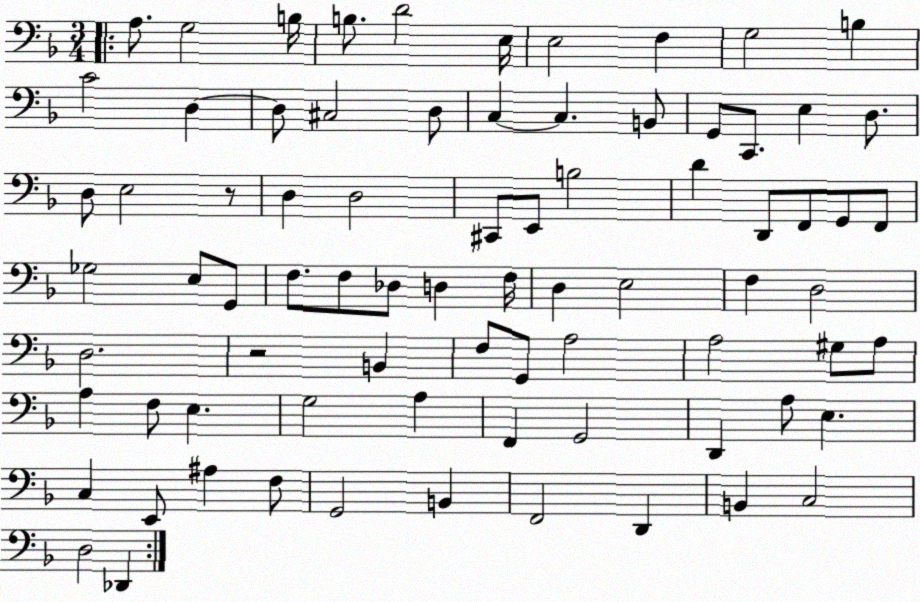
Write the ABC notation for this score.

X:1
T:
M:3/4
L:1/8
K:F clef=bass
|: A,3/2 G,4 =B,/2 | =B,3/2 D4 E,/2 | E,4 F,2 | G,4 =B,2 |
C4 D,2- | D, ^C,4 D, | C,2- C,3 =B,, | G,, C,,3/2 E,2 D,3/2 |
D, E,4 z | D,2 D,4 | ^C,, E,, =B,4 | D2 D,, F,, G,, F,, |
_G,4 E, =G,, | F,3/2 F, _D, =D,2 F,/2 | D,2 E,4 | F,2 D,4 |
D,6 | z4 =B,,2 | F, G,, A,4 | A,4 ^G, A, |
A,2 F, E,3 | G,4 A,2 | F,,2 G,,4 | D,,2 A, E,3 |
C,2 E,, ^A,2 F, | G,,4 =B,,2 | F,,4 D,,2 | =B,,2 C,4 |
D,4 _D,,2 :|